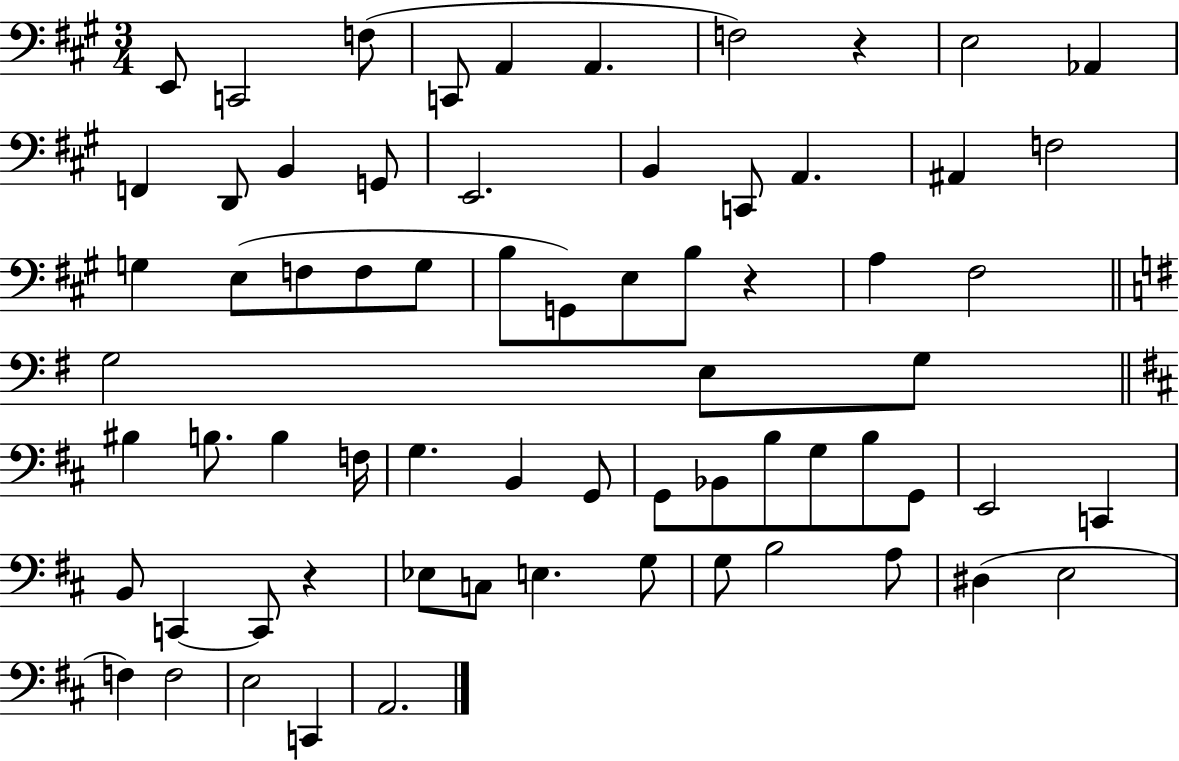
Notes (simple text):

E2/e C2/h F3/e C2/e A2/q A2/q. F3/h R/q E3/h Ab2/q F2/q D2/e B2/q G2/e E2/h. B2/q C2/e A2/q. A#2/q F3/h G3/q E3/e F3/e F3/e G3/e B3/e G2/e E3/e B3/e R/q A3/q F#3/h G3/h E3/e G3/e B#3/q B3/e. B3/q F3/s G3/q. B2/q G2/e G2/e Bb2/e B3/e G3/e B3/e G2/e E2/h C2/q B2/e C2/q C2/e R/q Eb3/e C3/e E3/q. G3/e G3/e B3/h A3/e D#3/q E3/h F3/q F3/h E3/h C2/q A2/h.